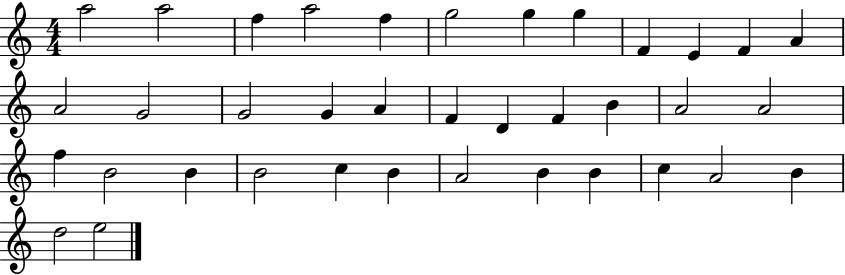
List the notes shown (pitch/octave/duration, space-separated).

A5/h A5/h F5/q A5/h F5/q G5/h G5/q G5/q F4/q E4/q F4/q A4/q A4/h G4/h G4/h G4/q A4/q F4/q D4/q F4/q B4/q A4/h A4/h F5/q B4/h B4/q B4/h C5/q B4/q A4/h B4/q B4/q C5/q A4/h B4/q D5/h E5/h